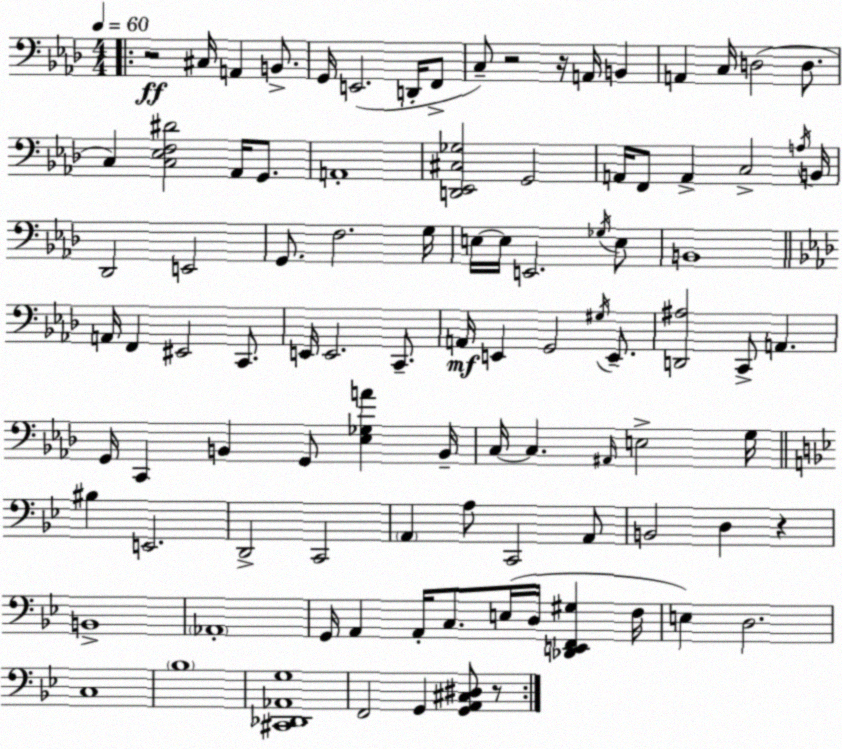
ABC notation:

X:1
T:
M:4/4
L:1/8
Q:1/4=60
K:Ab clef=bass
|: !ff!z4 ^C,/2 =A,,2 !accent!=B,,3/2 | G,,/2 (=E,,6 .=D,,/2 !accent!F,, | !tenuto!C,) z4 z/2 =A,,/2 =B,,2 | =A,,2 C,/2 (=D,4 =D,3/2 |
C,2) [C,E,F,^D]4 A,,/2 G,,3/2 | .=A,,8 | [=D,,E,,^C,_G,]4 =G,,4 | =A,,/2 F,, !accent!=A,,2 !accent!C,4 {/=A,/2} =B,,/2 |
D,,4 =E,,4 | G,,3/2 F,6 G,/2 | =E,/2- =E,/2 =E,,6 {/_G,/2} =E, | =B,,8 ||
K:Ab clef=bass
=A,,/2 F,,2 ^E,,4 C,,3/2 | =E,,/2 =E,,6 !tenuto!C,,3/2 | !mf!=A,,/2 =E,,2 G,,4 {/^G,/2} !tenuto!=E,,3/2 | [=D,,^A,]4 !accent!C,, =A,,3 |
G,,/2 C,,2 =B,,2 G,, [E,_G,=A]2 !tenuto!=B,,/2 | C,/2- C,3 {^A,,/2} !accent!=E,4 G,/2 ||
K:Gm clef=bass
^B,2 =E,,6 | !accent!D,,4 C,,4 | A,,2 A, C,,4 A,, | =B,,4 D,2 z2 |
!accent!=B,,8 | ._A,,8 | G,,/2 A,,2 .A,,/2 C,3/2 (=E,/2 D,/2 [_D,,=E,,F,,^G,]2 F,/2 | =E,2) D,6 |
C,8 | B,8 | [^C,,_D,,_A,,G,]8 | F,,4 G,,2 [G,,A,,^C,^D,] z :|